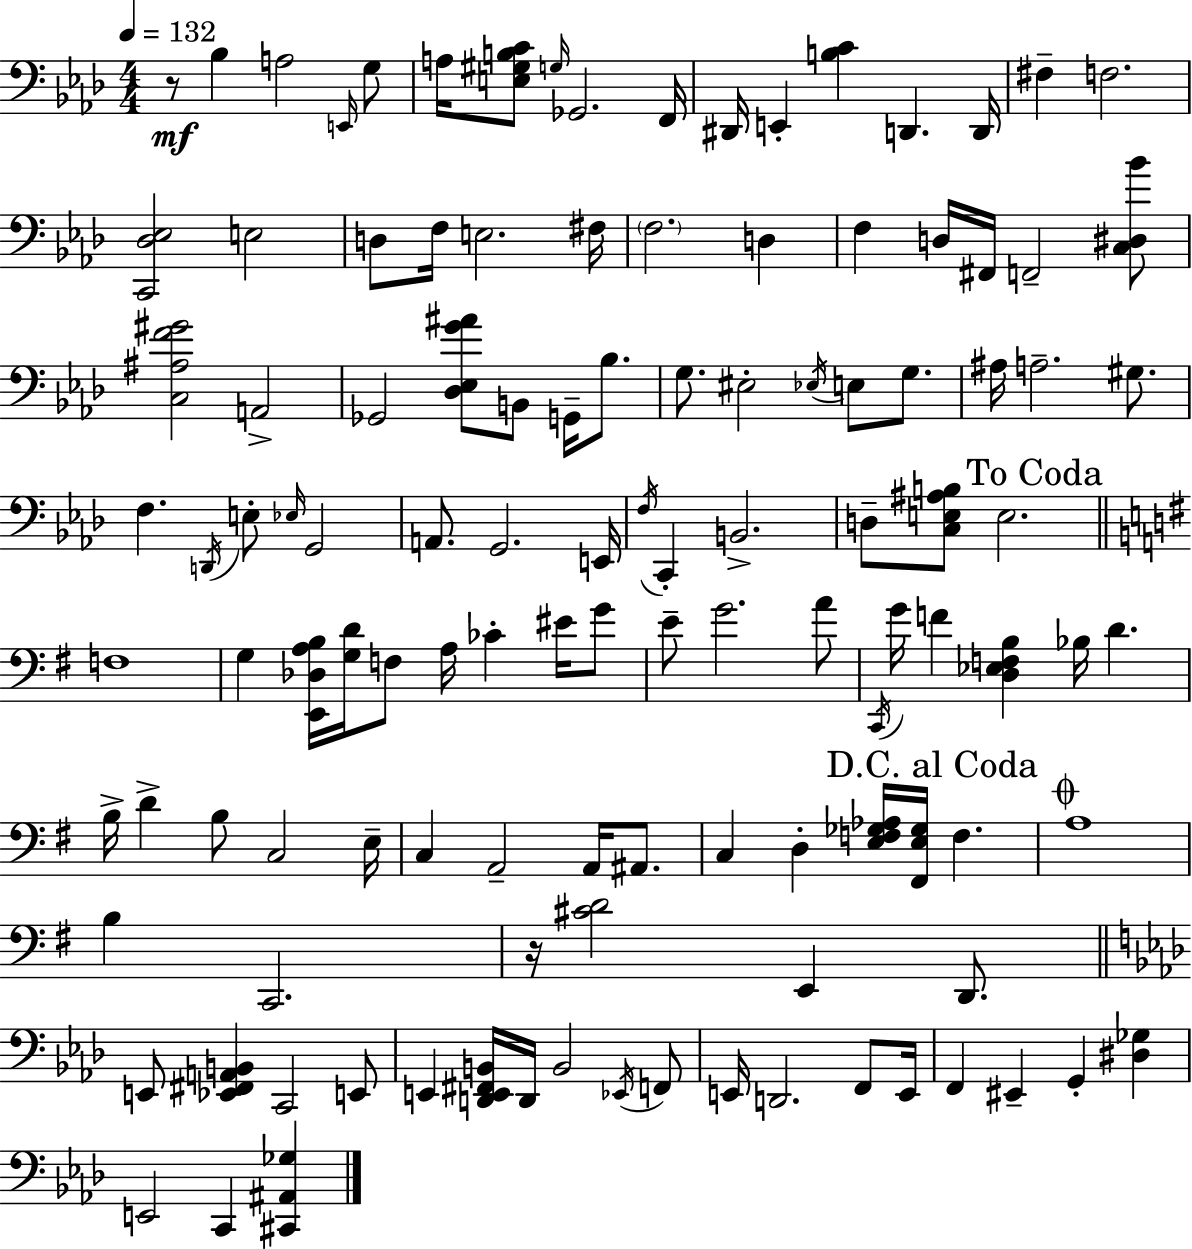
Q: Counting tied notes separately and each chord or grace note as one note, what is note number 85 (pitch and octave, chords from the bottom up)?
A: A#2